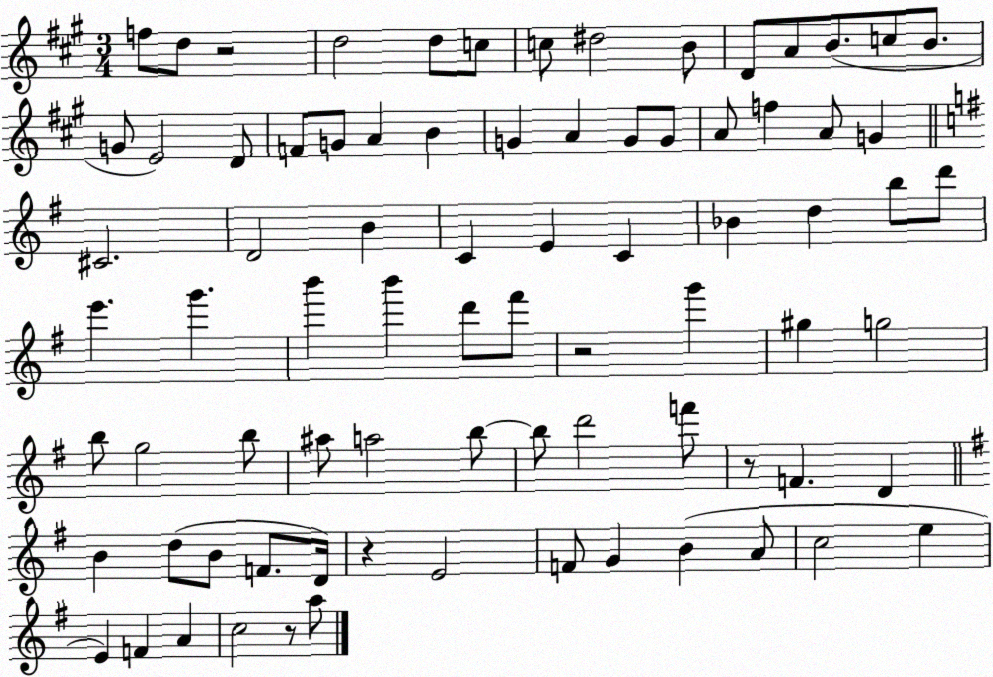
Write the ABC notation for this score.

X:1
T:
M:3/4
L:1/8
K:A
=f d z4 | d4 d =c | =c ^d4 B | D A (B3/2 =c B3/2 |
=G E4) D | =F =G A2 B2 | =G2 A2 =G =G | A =f2 A =G2 ||
K:G
^C6 | D4 B2 | C2 E2 C2 | _B2 d2 =b d' |
e'3 g'3 | b'2 b'2 d' f' | z4 g'2 | ^g2 =g4 |
b g4 b | ^a =a4 b- | b d'4 =f' | z =F3 D2 ||
K:G
B2 (d B =F3/2 D/2) | z2 E4 | =F G2 (B2 A | c4 e2 |
E2) =F2 A2 | c4 z a |]